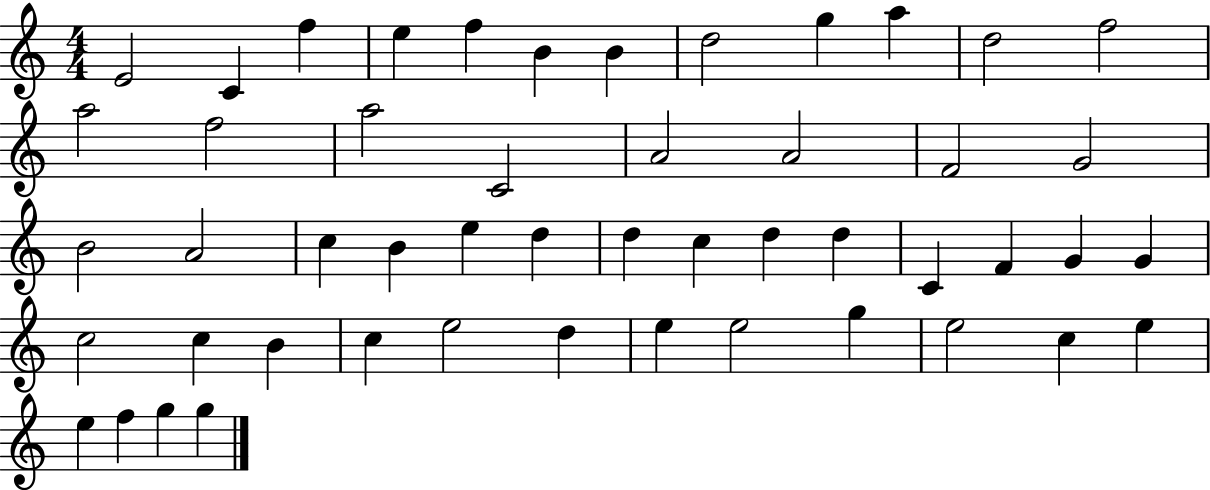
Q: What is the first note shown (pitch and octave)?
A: E4